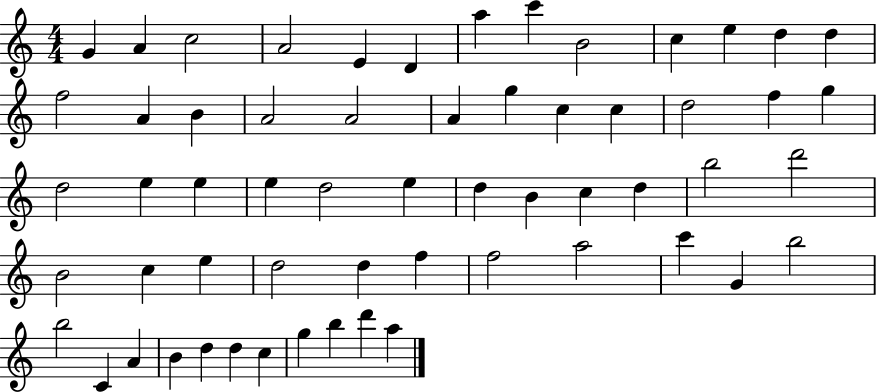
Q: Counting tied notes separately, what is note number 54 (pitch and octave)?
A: D5